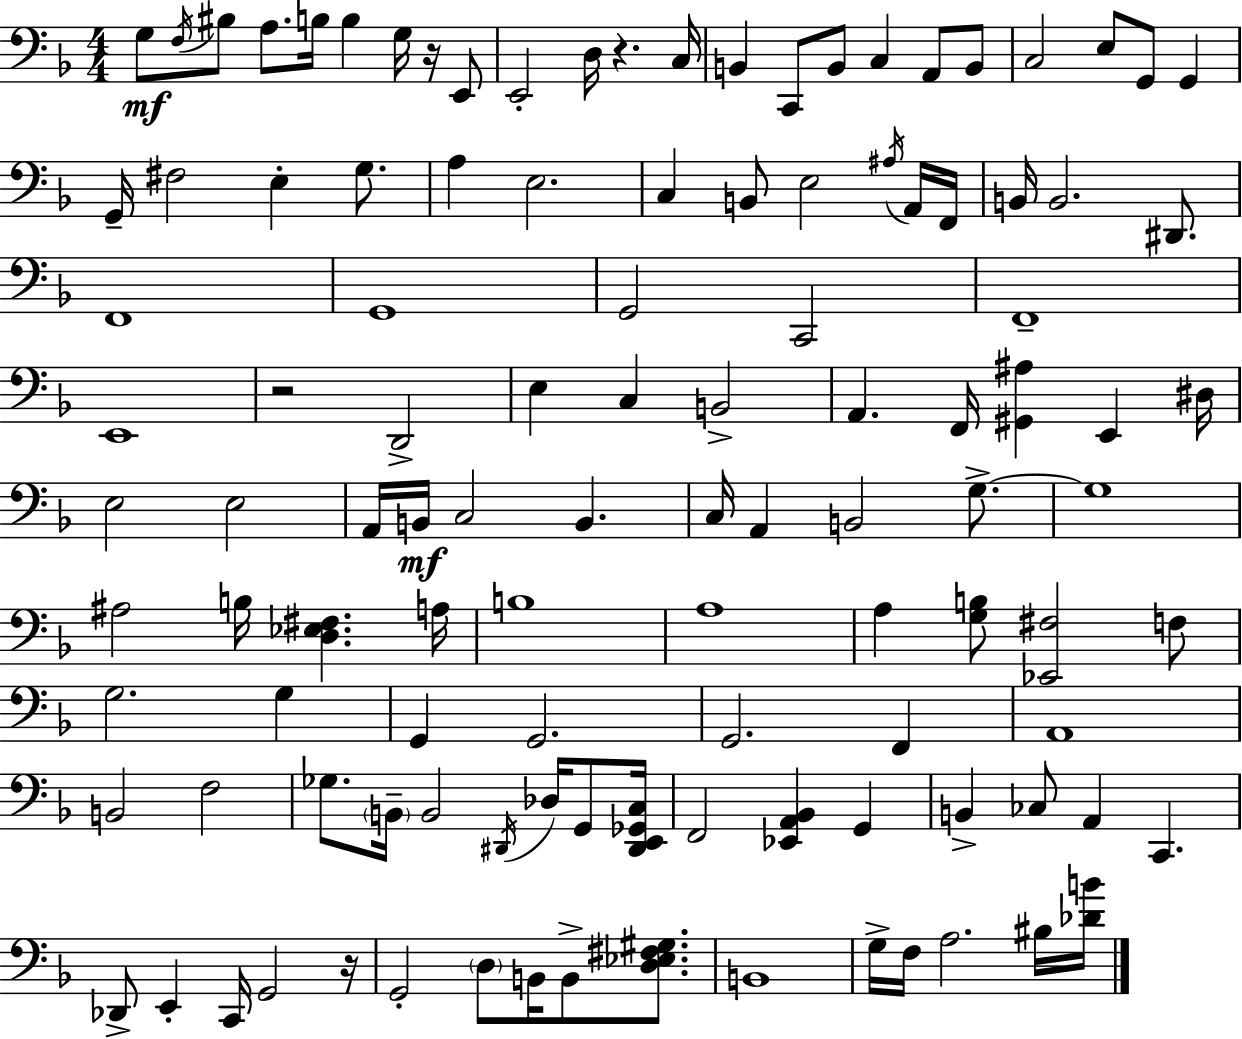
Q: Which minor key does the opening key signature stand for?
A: D minor